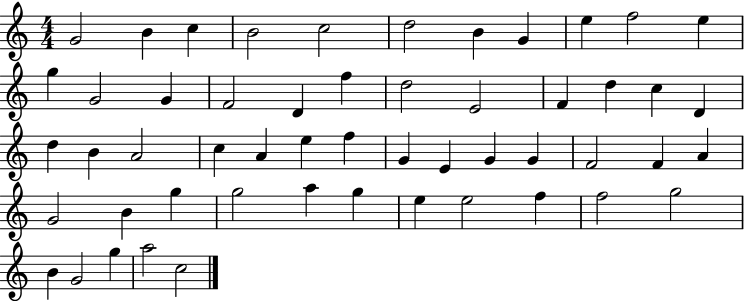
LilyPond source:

{
  \clef treble
  \numericTimeSignature
  \time 4/4
  \key c \major
  g'2 b'4 c''4 | b'2 c''2 | d''2 b'4 g'4 | e''4 f''2 e''4 | \break g''4 g'2 g'4 | f'2 d'4 f''4 | d''2 e'2 | f'4 d''4 c''4 d'4 | \break d''4 b'4 a'2 | c''4 a'4 e''4 f''4 | g'4 e'4 g'4 g'4 | f'2 f'4 a'4 | \break g'2 b'4 g''4 | g''2 a''4 g''4 | e''4 e''2 f''4 | f''2 g''2 | \break b'4 g'2 g''4 | a''2 c''2 | \bar "|."
}